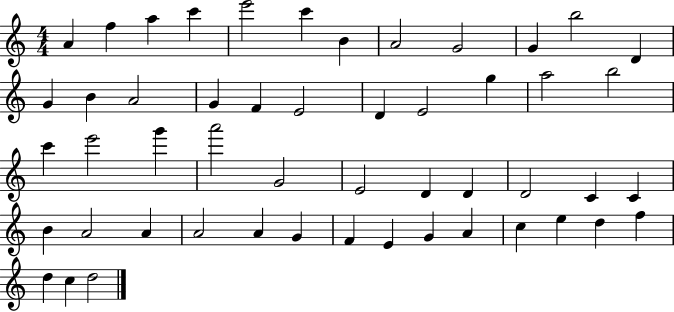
A4/q F5/q A5/q C6/q E6/h C6/q B4/q A4/h G4/h G4/q B5/h D4/q G4/q B4/q A4/h G4/q F4/q E4/h D4/q E4/h G5/q A5/h B5/h C6/q E6/h G6/q A6/h G4/h E4/h D4/q D4/q D4/h C4/q C4/q B4/q A4/h A4/q A4/h A4/q G4/q F4/q E4/q G4/q A4/q C5/q E5/q D5/q F5/q D5/q C5/q D5/h